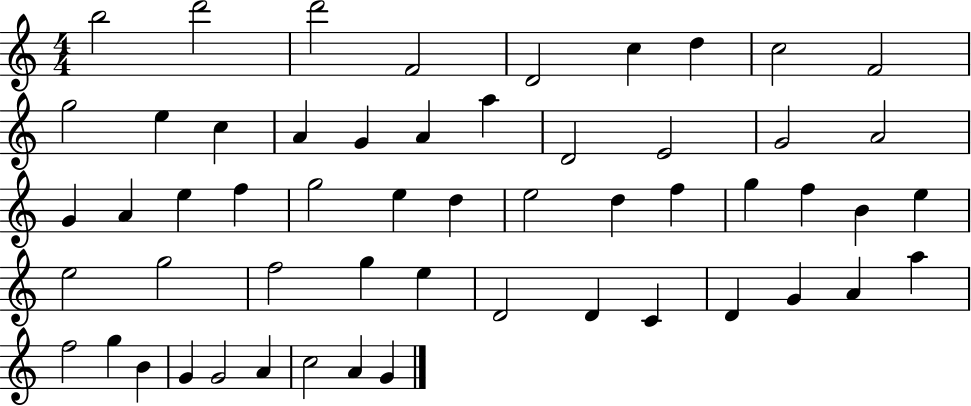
B5/h D6/h D6/h F4/h D4/h C5/q D5/q C5/h F4/h G5/h E5/q C5/q A4/q G4/q A4/q A5/q D4/h E4/h G4/h A4/h G4/q A4/q E5/q F5/q G5/h E5/q D5/q E5/h D5/q F5/q G5/q F5/q B4/q E5/q E5/h G5/h F5/h G5/q E5/q D4/h D4/q C4/q D4/q G4/q A4/q A5/q F5/h G5/q B4/q G4/q G4/h A4/q C5/h A4/q G4/q